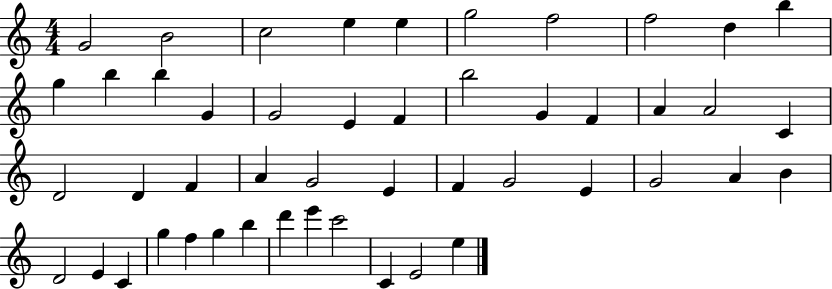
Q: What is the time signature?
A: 4/4